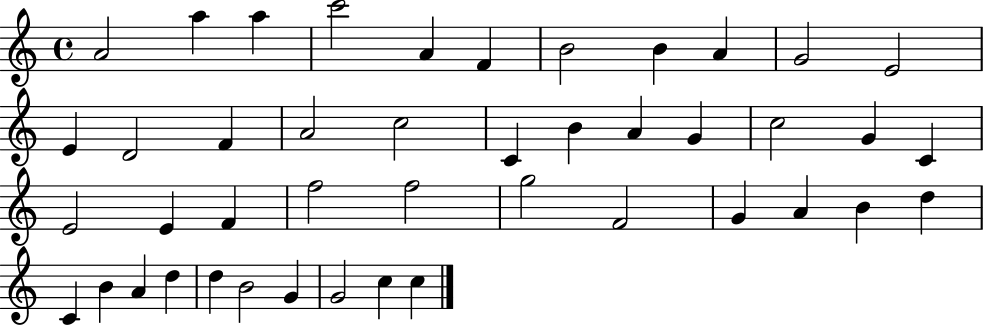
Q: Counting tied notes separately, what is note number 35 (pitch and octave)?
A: C4